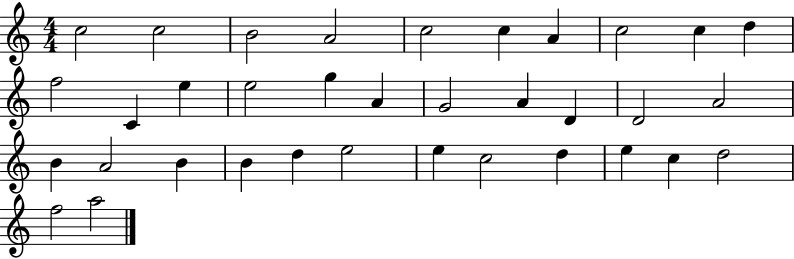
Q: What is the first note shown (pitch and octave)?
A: C5